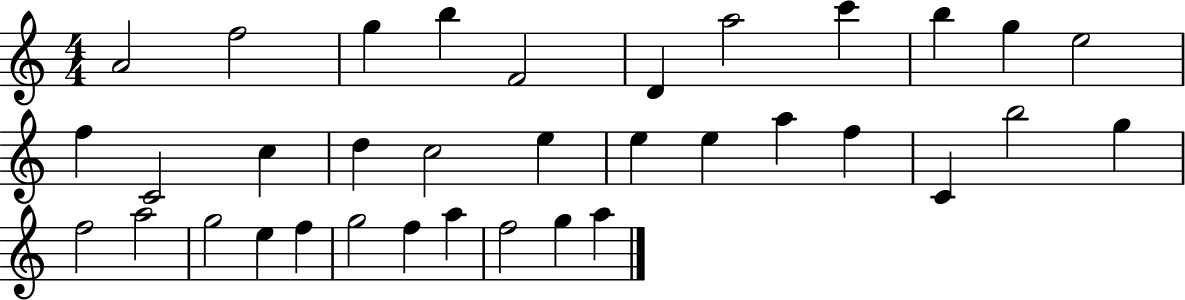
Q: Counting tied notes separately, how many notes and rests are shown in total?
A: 35